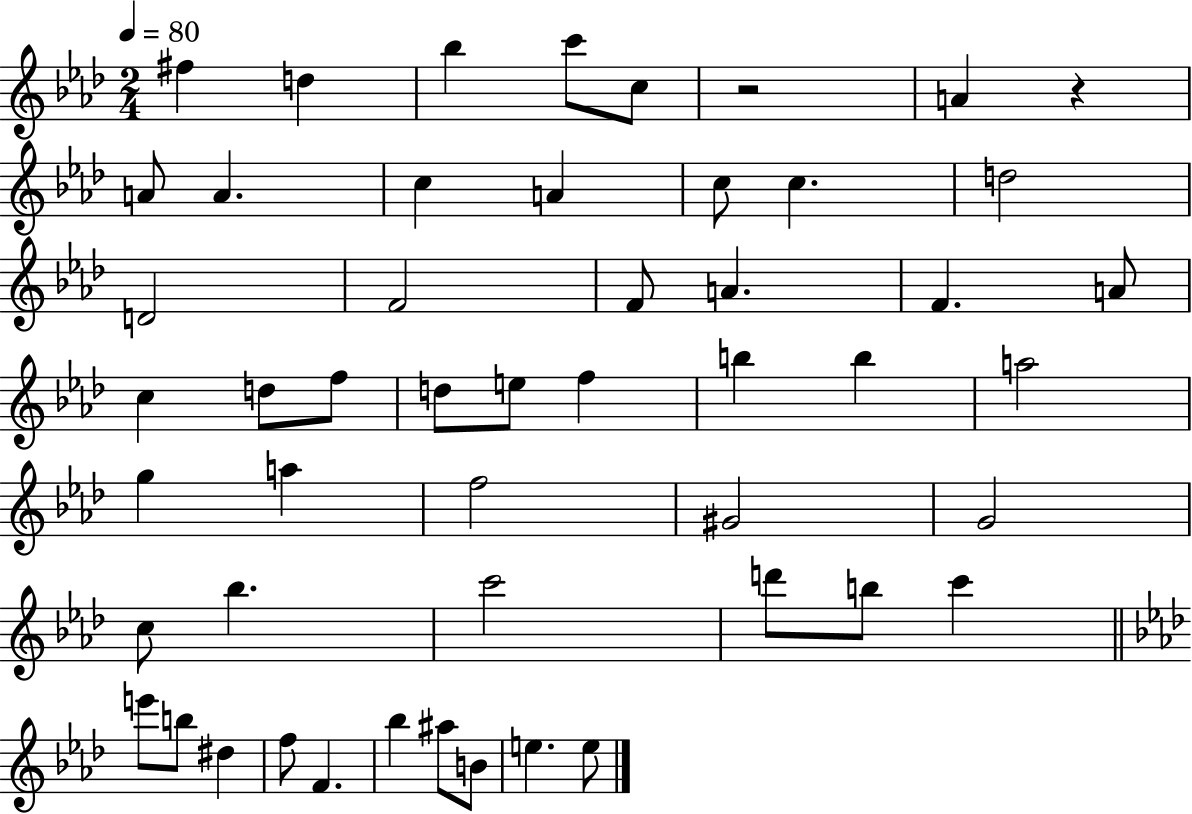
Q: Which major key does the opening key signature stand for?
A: Ab major